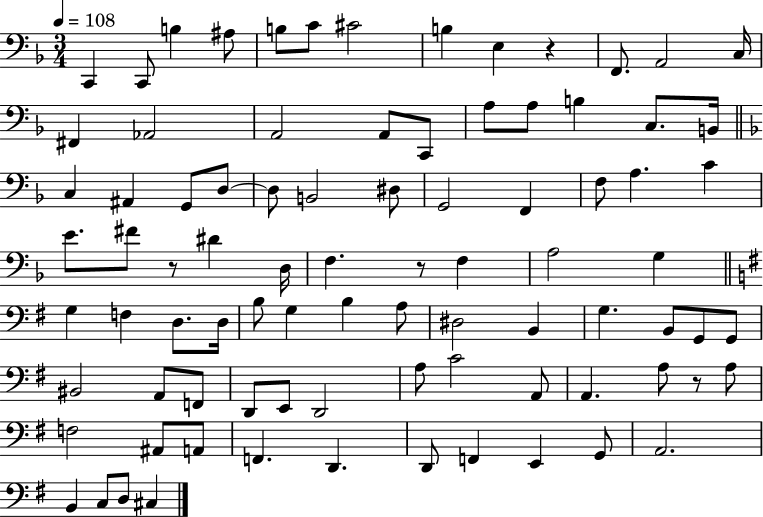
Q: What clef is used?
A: bass